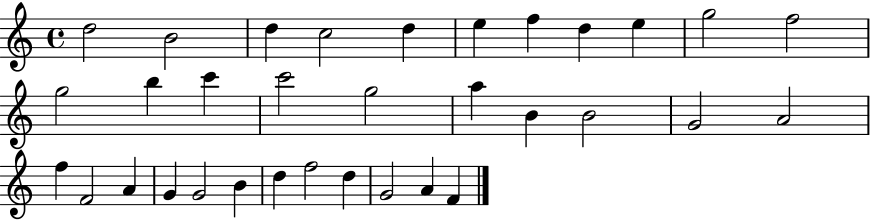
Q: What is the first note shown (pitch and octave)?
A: D5